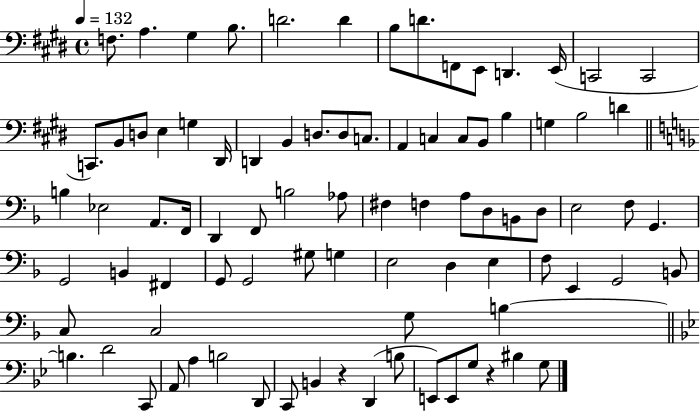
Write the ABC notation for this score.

X:1
T:
M:C
L:1/8
Q:1/4=132
K:E clef=bass
=F,3/2 A,3 G,2 B,3/2 | =D6 =D2 | B, =D3/2 =F,, E,, =D,,3 (E,,/2 | =C,,4 =C,,4 |
=C,,3/2) B,, =D, E,2 =G,2 ^D,,/2 | =D,,2 B,,2 =D,3/2 =D, =C,3/2 | A,,2 =C,2 =C, B,, B,2 | =G,2 B,4 =D2 ||
K:F clef=bass
=B,2 _E,4 A,,3/2 F,,/2 | D,,2 F,, =B,4 _A, | ^F,2 =F,2 A, D, =B,, D, | E,4 F, G,,3 |
G,,4 =B,,2 ^F,,2 | G,, G,,4 ^G, =G,2 | E,4 D,2 E,2 | F, E,,2 G,,4 =B,, |
C, C,4 G, =B,2- ||
K:Bb clef=bass
=B,3 D4 C,, | A,, A,2 =B,4 D,, | C,, =B,,2 z2 (D,,2 =B, | =E,,) =E,, G, z2 ^B,2 G, |]